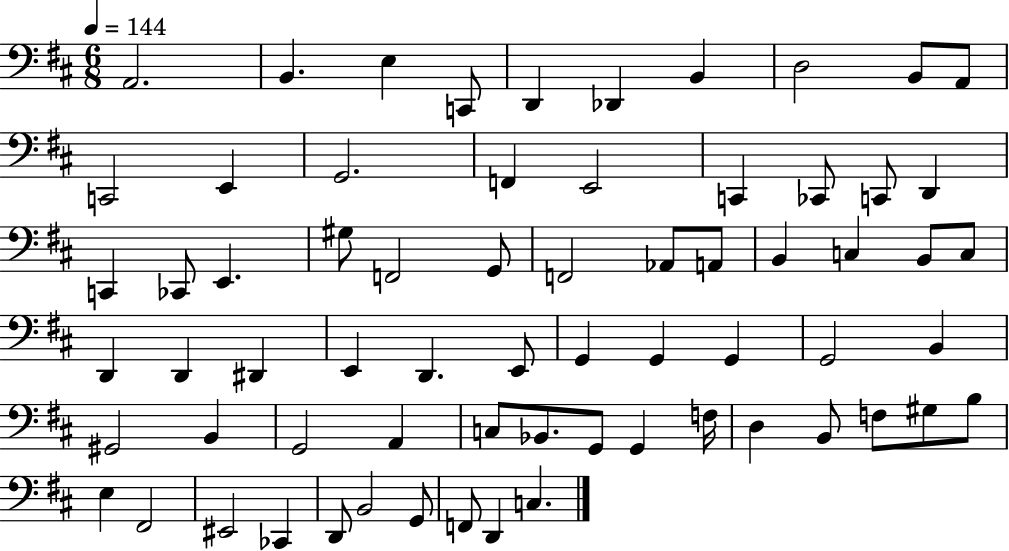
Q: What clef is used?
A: bass